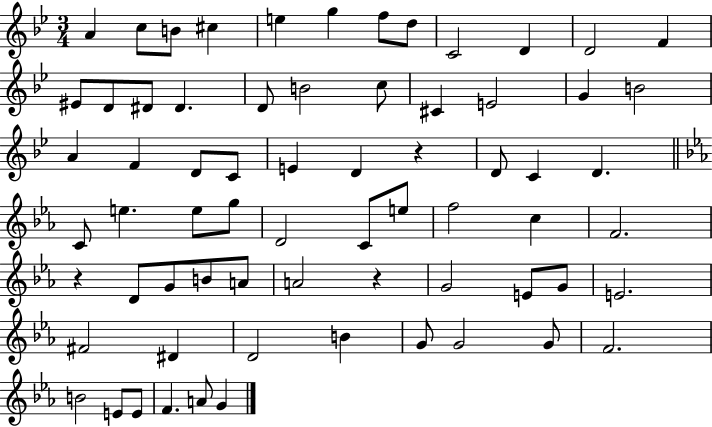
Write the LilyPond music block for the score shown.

{
  \clef treble
  \numericTimeSignature
  \time 3/4
  \key bes \major
  a'4 c''8 b'8 cis''4 | e''4 g''4 f''8 d''8 | c'2 d'4 | d'2 f'4 | \break eis'8 d'8 dis'8 dis'4. | d'8 b'2 c''8 | cis'4 e'2 | g'4 b'2 | \break a'4 f'4 d'8 c'8 | e'4 d'4 r4 | d'8 c'4 d'4. | \bar "||" \break \key ees \major c'8 e''4. e''8 g''8 | d'2 c'8 e''8 | f''2 c''4 | f'2. | \break r4 d'8 g'8 b'8 a'8 | a'2 r4 | g'2 e'8 g'8 | e'2. | \break fis'2 dis'4 | d'2 b'4 | g'8 g'2 g'8 | f'2. | \break b'2 e'8 e'8 | f'4. a'8 g'4 | \bar "|."
}